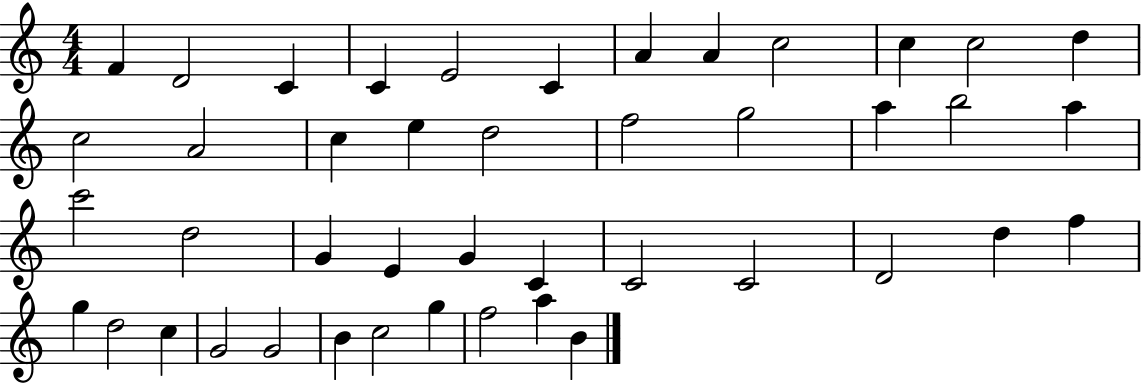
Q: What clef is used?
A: treble